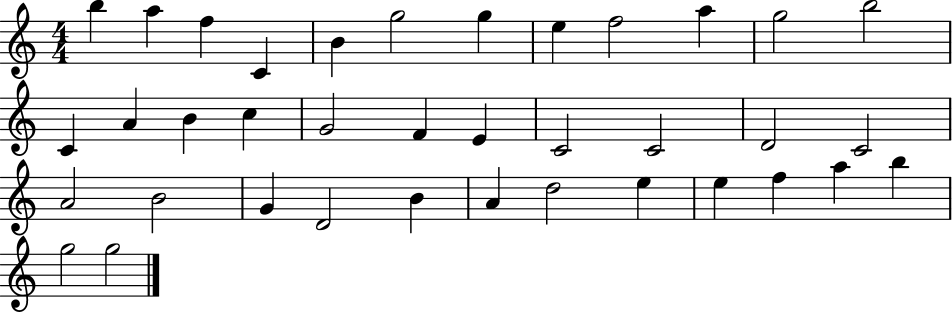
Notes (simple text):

B5/q A5/q F5/q C4/q B4/q G5/h G5/q E5/q F5/h A5/q G5/h B5/h C4/q A4/q B4/q C5/q G4/h F4/q E4/q C4/h C4/h D4/h C4/h A4/h B4/h G4/q D4/h B4/q A4/q D5/h E5/q E5/q F5/q A5/q B5/q G5/h G5/h